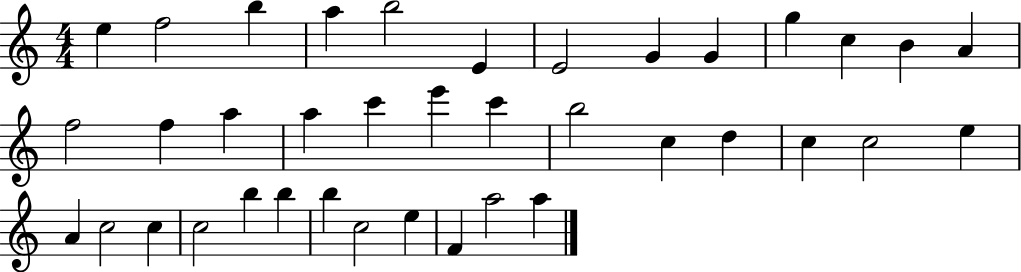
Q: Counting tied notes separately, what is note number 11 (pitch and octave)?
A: C5